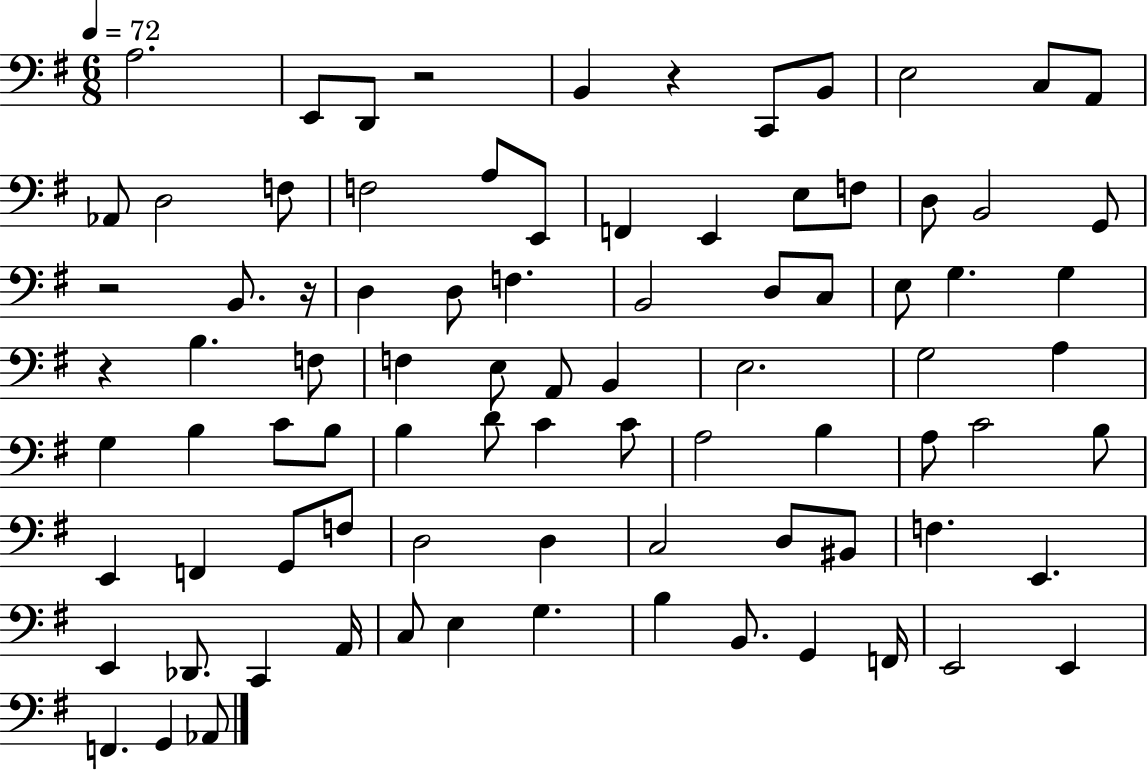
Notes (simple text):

A3/h. E2/e D2/e R/h B2/q R/q C2/e B2/e E3/h C3/e A2/e Ab2/e D3/h F3/e F3/h A3/e E2/e F2/q E2/q E3/e F3/e D3/e B2/h G2/e R/h B2/e. R/s D3/q D3/e F3/q. B2/h D3/e C3/e E3/e G3/q. G3/q R/q B3/q. F3/e F3/q E3/e A2/e B2/q E3/h. G3/h A3/q G3/q B3/q C4/e B3/e B3/q D4/e C4/q C4/e A3/h B3/q A3/e C4/h B3/e E2/q F2/q G2/e F3/e D3/h D3/q C3/h D3/e B#2/e F3/q. E2/q. E2/q Db2/e. C2/q A2/s C3/e E3/q G3/q. B3/q B2/e. G2/q F2/s E2/h E2/q F2/q. G2/q Ab2/e